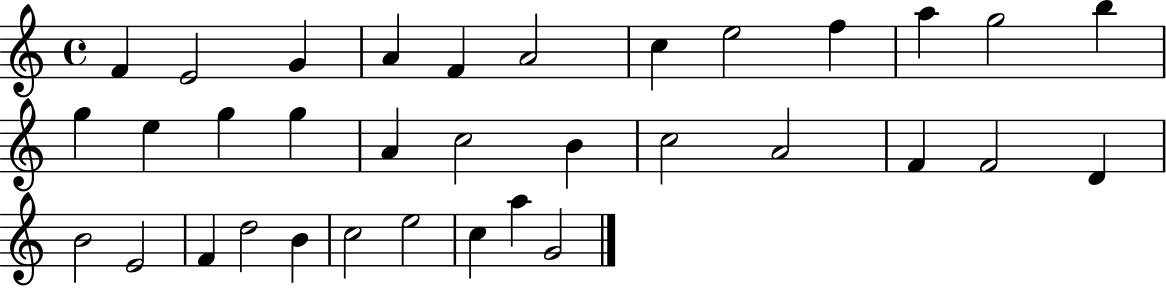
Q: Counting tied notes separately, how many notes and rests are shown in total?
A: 34